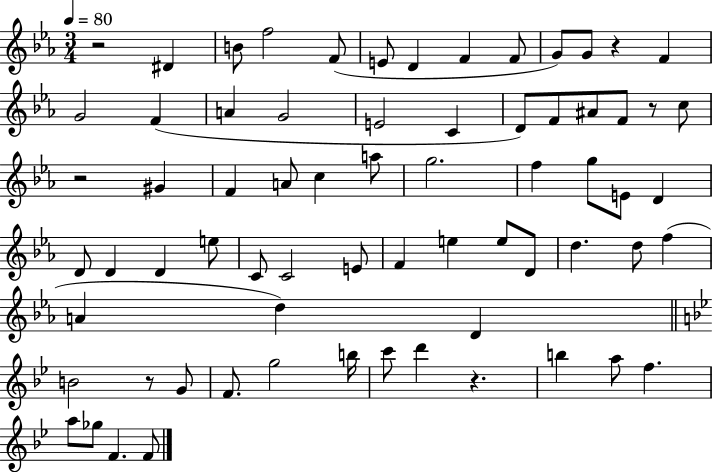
R/h D#4/q B4/e F5/h F4/e E4/e D4/q F4/q F4/e G4/e G4/e R/q F4/q G4/h F4/q A4/q G4/h E4/h C4/q D4/e F4/e A#4/e F4/e R/e C5/e R/h G#4/q F4/q A4/e C5/q A5/e G5/h. F5/q G5/e E4/e D4/q D4/e D4/q D4/q E5/e C4/e C4/h E4/e F4/q E5/q E5/e D4/e D5/q. D5/e F5/q A4/q D5/q D4/q B4/h R/e G4/e F4/e. G5/h B5/s C6/e D6/q R/q. B5/q A5/e F5/q. A5/e Gb5/e F4/q. F4/e